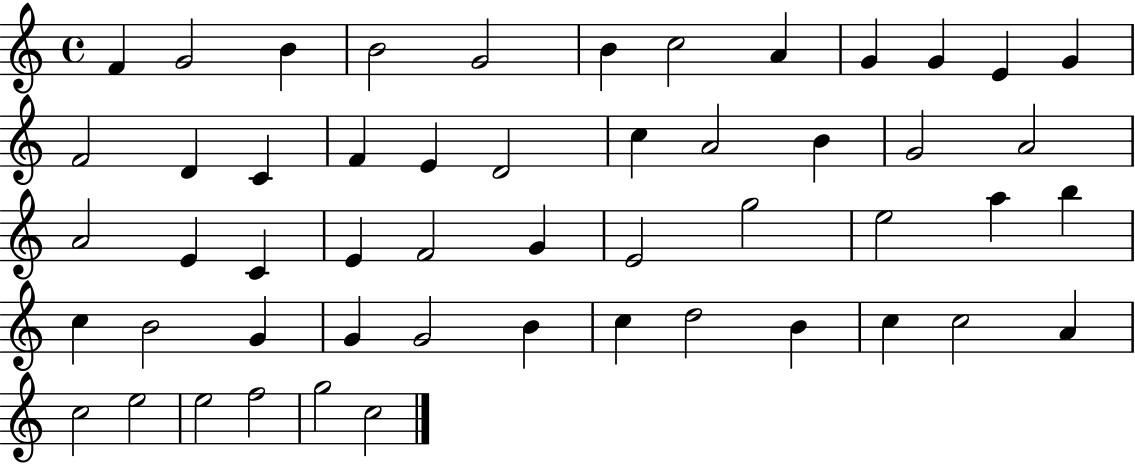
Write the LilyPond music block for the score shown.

{
  \clef treble
  \time 4/4
  \defaultTimeSignature
  \key c \major
  f'4 g'2 b'4 | b'2 g'2 | b'4 c''2 a'4 | g'4 g'4 e'4 g'4 | \break f'2 d'4 c'4 | f'4 e'4 d'2 | c''4 a'2 b'4 | g'2 a'2 | \break a'2 e'4 c'4 | e'4 f'2 g'4 | e'2 g''2 | e''2 a''4 b''4 | \break c''4 b'2 g'4 | g'4 g'2 b'4 | c''4 d''2 b'4 | c''4 c''2 a'4 | \break c''2 e''2 | e''2 f''2 | g''2 c''2 | \bar "|."
}